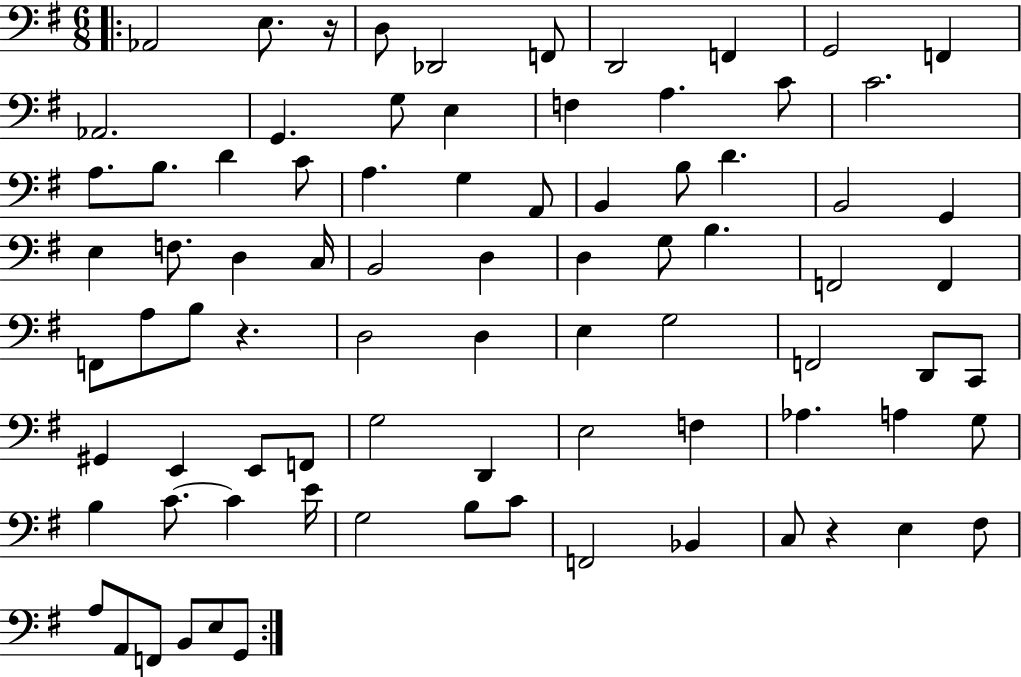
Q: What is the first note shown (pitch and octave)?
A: Ab2